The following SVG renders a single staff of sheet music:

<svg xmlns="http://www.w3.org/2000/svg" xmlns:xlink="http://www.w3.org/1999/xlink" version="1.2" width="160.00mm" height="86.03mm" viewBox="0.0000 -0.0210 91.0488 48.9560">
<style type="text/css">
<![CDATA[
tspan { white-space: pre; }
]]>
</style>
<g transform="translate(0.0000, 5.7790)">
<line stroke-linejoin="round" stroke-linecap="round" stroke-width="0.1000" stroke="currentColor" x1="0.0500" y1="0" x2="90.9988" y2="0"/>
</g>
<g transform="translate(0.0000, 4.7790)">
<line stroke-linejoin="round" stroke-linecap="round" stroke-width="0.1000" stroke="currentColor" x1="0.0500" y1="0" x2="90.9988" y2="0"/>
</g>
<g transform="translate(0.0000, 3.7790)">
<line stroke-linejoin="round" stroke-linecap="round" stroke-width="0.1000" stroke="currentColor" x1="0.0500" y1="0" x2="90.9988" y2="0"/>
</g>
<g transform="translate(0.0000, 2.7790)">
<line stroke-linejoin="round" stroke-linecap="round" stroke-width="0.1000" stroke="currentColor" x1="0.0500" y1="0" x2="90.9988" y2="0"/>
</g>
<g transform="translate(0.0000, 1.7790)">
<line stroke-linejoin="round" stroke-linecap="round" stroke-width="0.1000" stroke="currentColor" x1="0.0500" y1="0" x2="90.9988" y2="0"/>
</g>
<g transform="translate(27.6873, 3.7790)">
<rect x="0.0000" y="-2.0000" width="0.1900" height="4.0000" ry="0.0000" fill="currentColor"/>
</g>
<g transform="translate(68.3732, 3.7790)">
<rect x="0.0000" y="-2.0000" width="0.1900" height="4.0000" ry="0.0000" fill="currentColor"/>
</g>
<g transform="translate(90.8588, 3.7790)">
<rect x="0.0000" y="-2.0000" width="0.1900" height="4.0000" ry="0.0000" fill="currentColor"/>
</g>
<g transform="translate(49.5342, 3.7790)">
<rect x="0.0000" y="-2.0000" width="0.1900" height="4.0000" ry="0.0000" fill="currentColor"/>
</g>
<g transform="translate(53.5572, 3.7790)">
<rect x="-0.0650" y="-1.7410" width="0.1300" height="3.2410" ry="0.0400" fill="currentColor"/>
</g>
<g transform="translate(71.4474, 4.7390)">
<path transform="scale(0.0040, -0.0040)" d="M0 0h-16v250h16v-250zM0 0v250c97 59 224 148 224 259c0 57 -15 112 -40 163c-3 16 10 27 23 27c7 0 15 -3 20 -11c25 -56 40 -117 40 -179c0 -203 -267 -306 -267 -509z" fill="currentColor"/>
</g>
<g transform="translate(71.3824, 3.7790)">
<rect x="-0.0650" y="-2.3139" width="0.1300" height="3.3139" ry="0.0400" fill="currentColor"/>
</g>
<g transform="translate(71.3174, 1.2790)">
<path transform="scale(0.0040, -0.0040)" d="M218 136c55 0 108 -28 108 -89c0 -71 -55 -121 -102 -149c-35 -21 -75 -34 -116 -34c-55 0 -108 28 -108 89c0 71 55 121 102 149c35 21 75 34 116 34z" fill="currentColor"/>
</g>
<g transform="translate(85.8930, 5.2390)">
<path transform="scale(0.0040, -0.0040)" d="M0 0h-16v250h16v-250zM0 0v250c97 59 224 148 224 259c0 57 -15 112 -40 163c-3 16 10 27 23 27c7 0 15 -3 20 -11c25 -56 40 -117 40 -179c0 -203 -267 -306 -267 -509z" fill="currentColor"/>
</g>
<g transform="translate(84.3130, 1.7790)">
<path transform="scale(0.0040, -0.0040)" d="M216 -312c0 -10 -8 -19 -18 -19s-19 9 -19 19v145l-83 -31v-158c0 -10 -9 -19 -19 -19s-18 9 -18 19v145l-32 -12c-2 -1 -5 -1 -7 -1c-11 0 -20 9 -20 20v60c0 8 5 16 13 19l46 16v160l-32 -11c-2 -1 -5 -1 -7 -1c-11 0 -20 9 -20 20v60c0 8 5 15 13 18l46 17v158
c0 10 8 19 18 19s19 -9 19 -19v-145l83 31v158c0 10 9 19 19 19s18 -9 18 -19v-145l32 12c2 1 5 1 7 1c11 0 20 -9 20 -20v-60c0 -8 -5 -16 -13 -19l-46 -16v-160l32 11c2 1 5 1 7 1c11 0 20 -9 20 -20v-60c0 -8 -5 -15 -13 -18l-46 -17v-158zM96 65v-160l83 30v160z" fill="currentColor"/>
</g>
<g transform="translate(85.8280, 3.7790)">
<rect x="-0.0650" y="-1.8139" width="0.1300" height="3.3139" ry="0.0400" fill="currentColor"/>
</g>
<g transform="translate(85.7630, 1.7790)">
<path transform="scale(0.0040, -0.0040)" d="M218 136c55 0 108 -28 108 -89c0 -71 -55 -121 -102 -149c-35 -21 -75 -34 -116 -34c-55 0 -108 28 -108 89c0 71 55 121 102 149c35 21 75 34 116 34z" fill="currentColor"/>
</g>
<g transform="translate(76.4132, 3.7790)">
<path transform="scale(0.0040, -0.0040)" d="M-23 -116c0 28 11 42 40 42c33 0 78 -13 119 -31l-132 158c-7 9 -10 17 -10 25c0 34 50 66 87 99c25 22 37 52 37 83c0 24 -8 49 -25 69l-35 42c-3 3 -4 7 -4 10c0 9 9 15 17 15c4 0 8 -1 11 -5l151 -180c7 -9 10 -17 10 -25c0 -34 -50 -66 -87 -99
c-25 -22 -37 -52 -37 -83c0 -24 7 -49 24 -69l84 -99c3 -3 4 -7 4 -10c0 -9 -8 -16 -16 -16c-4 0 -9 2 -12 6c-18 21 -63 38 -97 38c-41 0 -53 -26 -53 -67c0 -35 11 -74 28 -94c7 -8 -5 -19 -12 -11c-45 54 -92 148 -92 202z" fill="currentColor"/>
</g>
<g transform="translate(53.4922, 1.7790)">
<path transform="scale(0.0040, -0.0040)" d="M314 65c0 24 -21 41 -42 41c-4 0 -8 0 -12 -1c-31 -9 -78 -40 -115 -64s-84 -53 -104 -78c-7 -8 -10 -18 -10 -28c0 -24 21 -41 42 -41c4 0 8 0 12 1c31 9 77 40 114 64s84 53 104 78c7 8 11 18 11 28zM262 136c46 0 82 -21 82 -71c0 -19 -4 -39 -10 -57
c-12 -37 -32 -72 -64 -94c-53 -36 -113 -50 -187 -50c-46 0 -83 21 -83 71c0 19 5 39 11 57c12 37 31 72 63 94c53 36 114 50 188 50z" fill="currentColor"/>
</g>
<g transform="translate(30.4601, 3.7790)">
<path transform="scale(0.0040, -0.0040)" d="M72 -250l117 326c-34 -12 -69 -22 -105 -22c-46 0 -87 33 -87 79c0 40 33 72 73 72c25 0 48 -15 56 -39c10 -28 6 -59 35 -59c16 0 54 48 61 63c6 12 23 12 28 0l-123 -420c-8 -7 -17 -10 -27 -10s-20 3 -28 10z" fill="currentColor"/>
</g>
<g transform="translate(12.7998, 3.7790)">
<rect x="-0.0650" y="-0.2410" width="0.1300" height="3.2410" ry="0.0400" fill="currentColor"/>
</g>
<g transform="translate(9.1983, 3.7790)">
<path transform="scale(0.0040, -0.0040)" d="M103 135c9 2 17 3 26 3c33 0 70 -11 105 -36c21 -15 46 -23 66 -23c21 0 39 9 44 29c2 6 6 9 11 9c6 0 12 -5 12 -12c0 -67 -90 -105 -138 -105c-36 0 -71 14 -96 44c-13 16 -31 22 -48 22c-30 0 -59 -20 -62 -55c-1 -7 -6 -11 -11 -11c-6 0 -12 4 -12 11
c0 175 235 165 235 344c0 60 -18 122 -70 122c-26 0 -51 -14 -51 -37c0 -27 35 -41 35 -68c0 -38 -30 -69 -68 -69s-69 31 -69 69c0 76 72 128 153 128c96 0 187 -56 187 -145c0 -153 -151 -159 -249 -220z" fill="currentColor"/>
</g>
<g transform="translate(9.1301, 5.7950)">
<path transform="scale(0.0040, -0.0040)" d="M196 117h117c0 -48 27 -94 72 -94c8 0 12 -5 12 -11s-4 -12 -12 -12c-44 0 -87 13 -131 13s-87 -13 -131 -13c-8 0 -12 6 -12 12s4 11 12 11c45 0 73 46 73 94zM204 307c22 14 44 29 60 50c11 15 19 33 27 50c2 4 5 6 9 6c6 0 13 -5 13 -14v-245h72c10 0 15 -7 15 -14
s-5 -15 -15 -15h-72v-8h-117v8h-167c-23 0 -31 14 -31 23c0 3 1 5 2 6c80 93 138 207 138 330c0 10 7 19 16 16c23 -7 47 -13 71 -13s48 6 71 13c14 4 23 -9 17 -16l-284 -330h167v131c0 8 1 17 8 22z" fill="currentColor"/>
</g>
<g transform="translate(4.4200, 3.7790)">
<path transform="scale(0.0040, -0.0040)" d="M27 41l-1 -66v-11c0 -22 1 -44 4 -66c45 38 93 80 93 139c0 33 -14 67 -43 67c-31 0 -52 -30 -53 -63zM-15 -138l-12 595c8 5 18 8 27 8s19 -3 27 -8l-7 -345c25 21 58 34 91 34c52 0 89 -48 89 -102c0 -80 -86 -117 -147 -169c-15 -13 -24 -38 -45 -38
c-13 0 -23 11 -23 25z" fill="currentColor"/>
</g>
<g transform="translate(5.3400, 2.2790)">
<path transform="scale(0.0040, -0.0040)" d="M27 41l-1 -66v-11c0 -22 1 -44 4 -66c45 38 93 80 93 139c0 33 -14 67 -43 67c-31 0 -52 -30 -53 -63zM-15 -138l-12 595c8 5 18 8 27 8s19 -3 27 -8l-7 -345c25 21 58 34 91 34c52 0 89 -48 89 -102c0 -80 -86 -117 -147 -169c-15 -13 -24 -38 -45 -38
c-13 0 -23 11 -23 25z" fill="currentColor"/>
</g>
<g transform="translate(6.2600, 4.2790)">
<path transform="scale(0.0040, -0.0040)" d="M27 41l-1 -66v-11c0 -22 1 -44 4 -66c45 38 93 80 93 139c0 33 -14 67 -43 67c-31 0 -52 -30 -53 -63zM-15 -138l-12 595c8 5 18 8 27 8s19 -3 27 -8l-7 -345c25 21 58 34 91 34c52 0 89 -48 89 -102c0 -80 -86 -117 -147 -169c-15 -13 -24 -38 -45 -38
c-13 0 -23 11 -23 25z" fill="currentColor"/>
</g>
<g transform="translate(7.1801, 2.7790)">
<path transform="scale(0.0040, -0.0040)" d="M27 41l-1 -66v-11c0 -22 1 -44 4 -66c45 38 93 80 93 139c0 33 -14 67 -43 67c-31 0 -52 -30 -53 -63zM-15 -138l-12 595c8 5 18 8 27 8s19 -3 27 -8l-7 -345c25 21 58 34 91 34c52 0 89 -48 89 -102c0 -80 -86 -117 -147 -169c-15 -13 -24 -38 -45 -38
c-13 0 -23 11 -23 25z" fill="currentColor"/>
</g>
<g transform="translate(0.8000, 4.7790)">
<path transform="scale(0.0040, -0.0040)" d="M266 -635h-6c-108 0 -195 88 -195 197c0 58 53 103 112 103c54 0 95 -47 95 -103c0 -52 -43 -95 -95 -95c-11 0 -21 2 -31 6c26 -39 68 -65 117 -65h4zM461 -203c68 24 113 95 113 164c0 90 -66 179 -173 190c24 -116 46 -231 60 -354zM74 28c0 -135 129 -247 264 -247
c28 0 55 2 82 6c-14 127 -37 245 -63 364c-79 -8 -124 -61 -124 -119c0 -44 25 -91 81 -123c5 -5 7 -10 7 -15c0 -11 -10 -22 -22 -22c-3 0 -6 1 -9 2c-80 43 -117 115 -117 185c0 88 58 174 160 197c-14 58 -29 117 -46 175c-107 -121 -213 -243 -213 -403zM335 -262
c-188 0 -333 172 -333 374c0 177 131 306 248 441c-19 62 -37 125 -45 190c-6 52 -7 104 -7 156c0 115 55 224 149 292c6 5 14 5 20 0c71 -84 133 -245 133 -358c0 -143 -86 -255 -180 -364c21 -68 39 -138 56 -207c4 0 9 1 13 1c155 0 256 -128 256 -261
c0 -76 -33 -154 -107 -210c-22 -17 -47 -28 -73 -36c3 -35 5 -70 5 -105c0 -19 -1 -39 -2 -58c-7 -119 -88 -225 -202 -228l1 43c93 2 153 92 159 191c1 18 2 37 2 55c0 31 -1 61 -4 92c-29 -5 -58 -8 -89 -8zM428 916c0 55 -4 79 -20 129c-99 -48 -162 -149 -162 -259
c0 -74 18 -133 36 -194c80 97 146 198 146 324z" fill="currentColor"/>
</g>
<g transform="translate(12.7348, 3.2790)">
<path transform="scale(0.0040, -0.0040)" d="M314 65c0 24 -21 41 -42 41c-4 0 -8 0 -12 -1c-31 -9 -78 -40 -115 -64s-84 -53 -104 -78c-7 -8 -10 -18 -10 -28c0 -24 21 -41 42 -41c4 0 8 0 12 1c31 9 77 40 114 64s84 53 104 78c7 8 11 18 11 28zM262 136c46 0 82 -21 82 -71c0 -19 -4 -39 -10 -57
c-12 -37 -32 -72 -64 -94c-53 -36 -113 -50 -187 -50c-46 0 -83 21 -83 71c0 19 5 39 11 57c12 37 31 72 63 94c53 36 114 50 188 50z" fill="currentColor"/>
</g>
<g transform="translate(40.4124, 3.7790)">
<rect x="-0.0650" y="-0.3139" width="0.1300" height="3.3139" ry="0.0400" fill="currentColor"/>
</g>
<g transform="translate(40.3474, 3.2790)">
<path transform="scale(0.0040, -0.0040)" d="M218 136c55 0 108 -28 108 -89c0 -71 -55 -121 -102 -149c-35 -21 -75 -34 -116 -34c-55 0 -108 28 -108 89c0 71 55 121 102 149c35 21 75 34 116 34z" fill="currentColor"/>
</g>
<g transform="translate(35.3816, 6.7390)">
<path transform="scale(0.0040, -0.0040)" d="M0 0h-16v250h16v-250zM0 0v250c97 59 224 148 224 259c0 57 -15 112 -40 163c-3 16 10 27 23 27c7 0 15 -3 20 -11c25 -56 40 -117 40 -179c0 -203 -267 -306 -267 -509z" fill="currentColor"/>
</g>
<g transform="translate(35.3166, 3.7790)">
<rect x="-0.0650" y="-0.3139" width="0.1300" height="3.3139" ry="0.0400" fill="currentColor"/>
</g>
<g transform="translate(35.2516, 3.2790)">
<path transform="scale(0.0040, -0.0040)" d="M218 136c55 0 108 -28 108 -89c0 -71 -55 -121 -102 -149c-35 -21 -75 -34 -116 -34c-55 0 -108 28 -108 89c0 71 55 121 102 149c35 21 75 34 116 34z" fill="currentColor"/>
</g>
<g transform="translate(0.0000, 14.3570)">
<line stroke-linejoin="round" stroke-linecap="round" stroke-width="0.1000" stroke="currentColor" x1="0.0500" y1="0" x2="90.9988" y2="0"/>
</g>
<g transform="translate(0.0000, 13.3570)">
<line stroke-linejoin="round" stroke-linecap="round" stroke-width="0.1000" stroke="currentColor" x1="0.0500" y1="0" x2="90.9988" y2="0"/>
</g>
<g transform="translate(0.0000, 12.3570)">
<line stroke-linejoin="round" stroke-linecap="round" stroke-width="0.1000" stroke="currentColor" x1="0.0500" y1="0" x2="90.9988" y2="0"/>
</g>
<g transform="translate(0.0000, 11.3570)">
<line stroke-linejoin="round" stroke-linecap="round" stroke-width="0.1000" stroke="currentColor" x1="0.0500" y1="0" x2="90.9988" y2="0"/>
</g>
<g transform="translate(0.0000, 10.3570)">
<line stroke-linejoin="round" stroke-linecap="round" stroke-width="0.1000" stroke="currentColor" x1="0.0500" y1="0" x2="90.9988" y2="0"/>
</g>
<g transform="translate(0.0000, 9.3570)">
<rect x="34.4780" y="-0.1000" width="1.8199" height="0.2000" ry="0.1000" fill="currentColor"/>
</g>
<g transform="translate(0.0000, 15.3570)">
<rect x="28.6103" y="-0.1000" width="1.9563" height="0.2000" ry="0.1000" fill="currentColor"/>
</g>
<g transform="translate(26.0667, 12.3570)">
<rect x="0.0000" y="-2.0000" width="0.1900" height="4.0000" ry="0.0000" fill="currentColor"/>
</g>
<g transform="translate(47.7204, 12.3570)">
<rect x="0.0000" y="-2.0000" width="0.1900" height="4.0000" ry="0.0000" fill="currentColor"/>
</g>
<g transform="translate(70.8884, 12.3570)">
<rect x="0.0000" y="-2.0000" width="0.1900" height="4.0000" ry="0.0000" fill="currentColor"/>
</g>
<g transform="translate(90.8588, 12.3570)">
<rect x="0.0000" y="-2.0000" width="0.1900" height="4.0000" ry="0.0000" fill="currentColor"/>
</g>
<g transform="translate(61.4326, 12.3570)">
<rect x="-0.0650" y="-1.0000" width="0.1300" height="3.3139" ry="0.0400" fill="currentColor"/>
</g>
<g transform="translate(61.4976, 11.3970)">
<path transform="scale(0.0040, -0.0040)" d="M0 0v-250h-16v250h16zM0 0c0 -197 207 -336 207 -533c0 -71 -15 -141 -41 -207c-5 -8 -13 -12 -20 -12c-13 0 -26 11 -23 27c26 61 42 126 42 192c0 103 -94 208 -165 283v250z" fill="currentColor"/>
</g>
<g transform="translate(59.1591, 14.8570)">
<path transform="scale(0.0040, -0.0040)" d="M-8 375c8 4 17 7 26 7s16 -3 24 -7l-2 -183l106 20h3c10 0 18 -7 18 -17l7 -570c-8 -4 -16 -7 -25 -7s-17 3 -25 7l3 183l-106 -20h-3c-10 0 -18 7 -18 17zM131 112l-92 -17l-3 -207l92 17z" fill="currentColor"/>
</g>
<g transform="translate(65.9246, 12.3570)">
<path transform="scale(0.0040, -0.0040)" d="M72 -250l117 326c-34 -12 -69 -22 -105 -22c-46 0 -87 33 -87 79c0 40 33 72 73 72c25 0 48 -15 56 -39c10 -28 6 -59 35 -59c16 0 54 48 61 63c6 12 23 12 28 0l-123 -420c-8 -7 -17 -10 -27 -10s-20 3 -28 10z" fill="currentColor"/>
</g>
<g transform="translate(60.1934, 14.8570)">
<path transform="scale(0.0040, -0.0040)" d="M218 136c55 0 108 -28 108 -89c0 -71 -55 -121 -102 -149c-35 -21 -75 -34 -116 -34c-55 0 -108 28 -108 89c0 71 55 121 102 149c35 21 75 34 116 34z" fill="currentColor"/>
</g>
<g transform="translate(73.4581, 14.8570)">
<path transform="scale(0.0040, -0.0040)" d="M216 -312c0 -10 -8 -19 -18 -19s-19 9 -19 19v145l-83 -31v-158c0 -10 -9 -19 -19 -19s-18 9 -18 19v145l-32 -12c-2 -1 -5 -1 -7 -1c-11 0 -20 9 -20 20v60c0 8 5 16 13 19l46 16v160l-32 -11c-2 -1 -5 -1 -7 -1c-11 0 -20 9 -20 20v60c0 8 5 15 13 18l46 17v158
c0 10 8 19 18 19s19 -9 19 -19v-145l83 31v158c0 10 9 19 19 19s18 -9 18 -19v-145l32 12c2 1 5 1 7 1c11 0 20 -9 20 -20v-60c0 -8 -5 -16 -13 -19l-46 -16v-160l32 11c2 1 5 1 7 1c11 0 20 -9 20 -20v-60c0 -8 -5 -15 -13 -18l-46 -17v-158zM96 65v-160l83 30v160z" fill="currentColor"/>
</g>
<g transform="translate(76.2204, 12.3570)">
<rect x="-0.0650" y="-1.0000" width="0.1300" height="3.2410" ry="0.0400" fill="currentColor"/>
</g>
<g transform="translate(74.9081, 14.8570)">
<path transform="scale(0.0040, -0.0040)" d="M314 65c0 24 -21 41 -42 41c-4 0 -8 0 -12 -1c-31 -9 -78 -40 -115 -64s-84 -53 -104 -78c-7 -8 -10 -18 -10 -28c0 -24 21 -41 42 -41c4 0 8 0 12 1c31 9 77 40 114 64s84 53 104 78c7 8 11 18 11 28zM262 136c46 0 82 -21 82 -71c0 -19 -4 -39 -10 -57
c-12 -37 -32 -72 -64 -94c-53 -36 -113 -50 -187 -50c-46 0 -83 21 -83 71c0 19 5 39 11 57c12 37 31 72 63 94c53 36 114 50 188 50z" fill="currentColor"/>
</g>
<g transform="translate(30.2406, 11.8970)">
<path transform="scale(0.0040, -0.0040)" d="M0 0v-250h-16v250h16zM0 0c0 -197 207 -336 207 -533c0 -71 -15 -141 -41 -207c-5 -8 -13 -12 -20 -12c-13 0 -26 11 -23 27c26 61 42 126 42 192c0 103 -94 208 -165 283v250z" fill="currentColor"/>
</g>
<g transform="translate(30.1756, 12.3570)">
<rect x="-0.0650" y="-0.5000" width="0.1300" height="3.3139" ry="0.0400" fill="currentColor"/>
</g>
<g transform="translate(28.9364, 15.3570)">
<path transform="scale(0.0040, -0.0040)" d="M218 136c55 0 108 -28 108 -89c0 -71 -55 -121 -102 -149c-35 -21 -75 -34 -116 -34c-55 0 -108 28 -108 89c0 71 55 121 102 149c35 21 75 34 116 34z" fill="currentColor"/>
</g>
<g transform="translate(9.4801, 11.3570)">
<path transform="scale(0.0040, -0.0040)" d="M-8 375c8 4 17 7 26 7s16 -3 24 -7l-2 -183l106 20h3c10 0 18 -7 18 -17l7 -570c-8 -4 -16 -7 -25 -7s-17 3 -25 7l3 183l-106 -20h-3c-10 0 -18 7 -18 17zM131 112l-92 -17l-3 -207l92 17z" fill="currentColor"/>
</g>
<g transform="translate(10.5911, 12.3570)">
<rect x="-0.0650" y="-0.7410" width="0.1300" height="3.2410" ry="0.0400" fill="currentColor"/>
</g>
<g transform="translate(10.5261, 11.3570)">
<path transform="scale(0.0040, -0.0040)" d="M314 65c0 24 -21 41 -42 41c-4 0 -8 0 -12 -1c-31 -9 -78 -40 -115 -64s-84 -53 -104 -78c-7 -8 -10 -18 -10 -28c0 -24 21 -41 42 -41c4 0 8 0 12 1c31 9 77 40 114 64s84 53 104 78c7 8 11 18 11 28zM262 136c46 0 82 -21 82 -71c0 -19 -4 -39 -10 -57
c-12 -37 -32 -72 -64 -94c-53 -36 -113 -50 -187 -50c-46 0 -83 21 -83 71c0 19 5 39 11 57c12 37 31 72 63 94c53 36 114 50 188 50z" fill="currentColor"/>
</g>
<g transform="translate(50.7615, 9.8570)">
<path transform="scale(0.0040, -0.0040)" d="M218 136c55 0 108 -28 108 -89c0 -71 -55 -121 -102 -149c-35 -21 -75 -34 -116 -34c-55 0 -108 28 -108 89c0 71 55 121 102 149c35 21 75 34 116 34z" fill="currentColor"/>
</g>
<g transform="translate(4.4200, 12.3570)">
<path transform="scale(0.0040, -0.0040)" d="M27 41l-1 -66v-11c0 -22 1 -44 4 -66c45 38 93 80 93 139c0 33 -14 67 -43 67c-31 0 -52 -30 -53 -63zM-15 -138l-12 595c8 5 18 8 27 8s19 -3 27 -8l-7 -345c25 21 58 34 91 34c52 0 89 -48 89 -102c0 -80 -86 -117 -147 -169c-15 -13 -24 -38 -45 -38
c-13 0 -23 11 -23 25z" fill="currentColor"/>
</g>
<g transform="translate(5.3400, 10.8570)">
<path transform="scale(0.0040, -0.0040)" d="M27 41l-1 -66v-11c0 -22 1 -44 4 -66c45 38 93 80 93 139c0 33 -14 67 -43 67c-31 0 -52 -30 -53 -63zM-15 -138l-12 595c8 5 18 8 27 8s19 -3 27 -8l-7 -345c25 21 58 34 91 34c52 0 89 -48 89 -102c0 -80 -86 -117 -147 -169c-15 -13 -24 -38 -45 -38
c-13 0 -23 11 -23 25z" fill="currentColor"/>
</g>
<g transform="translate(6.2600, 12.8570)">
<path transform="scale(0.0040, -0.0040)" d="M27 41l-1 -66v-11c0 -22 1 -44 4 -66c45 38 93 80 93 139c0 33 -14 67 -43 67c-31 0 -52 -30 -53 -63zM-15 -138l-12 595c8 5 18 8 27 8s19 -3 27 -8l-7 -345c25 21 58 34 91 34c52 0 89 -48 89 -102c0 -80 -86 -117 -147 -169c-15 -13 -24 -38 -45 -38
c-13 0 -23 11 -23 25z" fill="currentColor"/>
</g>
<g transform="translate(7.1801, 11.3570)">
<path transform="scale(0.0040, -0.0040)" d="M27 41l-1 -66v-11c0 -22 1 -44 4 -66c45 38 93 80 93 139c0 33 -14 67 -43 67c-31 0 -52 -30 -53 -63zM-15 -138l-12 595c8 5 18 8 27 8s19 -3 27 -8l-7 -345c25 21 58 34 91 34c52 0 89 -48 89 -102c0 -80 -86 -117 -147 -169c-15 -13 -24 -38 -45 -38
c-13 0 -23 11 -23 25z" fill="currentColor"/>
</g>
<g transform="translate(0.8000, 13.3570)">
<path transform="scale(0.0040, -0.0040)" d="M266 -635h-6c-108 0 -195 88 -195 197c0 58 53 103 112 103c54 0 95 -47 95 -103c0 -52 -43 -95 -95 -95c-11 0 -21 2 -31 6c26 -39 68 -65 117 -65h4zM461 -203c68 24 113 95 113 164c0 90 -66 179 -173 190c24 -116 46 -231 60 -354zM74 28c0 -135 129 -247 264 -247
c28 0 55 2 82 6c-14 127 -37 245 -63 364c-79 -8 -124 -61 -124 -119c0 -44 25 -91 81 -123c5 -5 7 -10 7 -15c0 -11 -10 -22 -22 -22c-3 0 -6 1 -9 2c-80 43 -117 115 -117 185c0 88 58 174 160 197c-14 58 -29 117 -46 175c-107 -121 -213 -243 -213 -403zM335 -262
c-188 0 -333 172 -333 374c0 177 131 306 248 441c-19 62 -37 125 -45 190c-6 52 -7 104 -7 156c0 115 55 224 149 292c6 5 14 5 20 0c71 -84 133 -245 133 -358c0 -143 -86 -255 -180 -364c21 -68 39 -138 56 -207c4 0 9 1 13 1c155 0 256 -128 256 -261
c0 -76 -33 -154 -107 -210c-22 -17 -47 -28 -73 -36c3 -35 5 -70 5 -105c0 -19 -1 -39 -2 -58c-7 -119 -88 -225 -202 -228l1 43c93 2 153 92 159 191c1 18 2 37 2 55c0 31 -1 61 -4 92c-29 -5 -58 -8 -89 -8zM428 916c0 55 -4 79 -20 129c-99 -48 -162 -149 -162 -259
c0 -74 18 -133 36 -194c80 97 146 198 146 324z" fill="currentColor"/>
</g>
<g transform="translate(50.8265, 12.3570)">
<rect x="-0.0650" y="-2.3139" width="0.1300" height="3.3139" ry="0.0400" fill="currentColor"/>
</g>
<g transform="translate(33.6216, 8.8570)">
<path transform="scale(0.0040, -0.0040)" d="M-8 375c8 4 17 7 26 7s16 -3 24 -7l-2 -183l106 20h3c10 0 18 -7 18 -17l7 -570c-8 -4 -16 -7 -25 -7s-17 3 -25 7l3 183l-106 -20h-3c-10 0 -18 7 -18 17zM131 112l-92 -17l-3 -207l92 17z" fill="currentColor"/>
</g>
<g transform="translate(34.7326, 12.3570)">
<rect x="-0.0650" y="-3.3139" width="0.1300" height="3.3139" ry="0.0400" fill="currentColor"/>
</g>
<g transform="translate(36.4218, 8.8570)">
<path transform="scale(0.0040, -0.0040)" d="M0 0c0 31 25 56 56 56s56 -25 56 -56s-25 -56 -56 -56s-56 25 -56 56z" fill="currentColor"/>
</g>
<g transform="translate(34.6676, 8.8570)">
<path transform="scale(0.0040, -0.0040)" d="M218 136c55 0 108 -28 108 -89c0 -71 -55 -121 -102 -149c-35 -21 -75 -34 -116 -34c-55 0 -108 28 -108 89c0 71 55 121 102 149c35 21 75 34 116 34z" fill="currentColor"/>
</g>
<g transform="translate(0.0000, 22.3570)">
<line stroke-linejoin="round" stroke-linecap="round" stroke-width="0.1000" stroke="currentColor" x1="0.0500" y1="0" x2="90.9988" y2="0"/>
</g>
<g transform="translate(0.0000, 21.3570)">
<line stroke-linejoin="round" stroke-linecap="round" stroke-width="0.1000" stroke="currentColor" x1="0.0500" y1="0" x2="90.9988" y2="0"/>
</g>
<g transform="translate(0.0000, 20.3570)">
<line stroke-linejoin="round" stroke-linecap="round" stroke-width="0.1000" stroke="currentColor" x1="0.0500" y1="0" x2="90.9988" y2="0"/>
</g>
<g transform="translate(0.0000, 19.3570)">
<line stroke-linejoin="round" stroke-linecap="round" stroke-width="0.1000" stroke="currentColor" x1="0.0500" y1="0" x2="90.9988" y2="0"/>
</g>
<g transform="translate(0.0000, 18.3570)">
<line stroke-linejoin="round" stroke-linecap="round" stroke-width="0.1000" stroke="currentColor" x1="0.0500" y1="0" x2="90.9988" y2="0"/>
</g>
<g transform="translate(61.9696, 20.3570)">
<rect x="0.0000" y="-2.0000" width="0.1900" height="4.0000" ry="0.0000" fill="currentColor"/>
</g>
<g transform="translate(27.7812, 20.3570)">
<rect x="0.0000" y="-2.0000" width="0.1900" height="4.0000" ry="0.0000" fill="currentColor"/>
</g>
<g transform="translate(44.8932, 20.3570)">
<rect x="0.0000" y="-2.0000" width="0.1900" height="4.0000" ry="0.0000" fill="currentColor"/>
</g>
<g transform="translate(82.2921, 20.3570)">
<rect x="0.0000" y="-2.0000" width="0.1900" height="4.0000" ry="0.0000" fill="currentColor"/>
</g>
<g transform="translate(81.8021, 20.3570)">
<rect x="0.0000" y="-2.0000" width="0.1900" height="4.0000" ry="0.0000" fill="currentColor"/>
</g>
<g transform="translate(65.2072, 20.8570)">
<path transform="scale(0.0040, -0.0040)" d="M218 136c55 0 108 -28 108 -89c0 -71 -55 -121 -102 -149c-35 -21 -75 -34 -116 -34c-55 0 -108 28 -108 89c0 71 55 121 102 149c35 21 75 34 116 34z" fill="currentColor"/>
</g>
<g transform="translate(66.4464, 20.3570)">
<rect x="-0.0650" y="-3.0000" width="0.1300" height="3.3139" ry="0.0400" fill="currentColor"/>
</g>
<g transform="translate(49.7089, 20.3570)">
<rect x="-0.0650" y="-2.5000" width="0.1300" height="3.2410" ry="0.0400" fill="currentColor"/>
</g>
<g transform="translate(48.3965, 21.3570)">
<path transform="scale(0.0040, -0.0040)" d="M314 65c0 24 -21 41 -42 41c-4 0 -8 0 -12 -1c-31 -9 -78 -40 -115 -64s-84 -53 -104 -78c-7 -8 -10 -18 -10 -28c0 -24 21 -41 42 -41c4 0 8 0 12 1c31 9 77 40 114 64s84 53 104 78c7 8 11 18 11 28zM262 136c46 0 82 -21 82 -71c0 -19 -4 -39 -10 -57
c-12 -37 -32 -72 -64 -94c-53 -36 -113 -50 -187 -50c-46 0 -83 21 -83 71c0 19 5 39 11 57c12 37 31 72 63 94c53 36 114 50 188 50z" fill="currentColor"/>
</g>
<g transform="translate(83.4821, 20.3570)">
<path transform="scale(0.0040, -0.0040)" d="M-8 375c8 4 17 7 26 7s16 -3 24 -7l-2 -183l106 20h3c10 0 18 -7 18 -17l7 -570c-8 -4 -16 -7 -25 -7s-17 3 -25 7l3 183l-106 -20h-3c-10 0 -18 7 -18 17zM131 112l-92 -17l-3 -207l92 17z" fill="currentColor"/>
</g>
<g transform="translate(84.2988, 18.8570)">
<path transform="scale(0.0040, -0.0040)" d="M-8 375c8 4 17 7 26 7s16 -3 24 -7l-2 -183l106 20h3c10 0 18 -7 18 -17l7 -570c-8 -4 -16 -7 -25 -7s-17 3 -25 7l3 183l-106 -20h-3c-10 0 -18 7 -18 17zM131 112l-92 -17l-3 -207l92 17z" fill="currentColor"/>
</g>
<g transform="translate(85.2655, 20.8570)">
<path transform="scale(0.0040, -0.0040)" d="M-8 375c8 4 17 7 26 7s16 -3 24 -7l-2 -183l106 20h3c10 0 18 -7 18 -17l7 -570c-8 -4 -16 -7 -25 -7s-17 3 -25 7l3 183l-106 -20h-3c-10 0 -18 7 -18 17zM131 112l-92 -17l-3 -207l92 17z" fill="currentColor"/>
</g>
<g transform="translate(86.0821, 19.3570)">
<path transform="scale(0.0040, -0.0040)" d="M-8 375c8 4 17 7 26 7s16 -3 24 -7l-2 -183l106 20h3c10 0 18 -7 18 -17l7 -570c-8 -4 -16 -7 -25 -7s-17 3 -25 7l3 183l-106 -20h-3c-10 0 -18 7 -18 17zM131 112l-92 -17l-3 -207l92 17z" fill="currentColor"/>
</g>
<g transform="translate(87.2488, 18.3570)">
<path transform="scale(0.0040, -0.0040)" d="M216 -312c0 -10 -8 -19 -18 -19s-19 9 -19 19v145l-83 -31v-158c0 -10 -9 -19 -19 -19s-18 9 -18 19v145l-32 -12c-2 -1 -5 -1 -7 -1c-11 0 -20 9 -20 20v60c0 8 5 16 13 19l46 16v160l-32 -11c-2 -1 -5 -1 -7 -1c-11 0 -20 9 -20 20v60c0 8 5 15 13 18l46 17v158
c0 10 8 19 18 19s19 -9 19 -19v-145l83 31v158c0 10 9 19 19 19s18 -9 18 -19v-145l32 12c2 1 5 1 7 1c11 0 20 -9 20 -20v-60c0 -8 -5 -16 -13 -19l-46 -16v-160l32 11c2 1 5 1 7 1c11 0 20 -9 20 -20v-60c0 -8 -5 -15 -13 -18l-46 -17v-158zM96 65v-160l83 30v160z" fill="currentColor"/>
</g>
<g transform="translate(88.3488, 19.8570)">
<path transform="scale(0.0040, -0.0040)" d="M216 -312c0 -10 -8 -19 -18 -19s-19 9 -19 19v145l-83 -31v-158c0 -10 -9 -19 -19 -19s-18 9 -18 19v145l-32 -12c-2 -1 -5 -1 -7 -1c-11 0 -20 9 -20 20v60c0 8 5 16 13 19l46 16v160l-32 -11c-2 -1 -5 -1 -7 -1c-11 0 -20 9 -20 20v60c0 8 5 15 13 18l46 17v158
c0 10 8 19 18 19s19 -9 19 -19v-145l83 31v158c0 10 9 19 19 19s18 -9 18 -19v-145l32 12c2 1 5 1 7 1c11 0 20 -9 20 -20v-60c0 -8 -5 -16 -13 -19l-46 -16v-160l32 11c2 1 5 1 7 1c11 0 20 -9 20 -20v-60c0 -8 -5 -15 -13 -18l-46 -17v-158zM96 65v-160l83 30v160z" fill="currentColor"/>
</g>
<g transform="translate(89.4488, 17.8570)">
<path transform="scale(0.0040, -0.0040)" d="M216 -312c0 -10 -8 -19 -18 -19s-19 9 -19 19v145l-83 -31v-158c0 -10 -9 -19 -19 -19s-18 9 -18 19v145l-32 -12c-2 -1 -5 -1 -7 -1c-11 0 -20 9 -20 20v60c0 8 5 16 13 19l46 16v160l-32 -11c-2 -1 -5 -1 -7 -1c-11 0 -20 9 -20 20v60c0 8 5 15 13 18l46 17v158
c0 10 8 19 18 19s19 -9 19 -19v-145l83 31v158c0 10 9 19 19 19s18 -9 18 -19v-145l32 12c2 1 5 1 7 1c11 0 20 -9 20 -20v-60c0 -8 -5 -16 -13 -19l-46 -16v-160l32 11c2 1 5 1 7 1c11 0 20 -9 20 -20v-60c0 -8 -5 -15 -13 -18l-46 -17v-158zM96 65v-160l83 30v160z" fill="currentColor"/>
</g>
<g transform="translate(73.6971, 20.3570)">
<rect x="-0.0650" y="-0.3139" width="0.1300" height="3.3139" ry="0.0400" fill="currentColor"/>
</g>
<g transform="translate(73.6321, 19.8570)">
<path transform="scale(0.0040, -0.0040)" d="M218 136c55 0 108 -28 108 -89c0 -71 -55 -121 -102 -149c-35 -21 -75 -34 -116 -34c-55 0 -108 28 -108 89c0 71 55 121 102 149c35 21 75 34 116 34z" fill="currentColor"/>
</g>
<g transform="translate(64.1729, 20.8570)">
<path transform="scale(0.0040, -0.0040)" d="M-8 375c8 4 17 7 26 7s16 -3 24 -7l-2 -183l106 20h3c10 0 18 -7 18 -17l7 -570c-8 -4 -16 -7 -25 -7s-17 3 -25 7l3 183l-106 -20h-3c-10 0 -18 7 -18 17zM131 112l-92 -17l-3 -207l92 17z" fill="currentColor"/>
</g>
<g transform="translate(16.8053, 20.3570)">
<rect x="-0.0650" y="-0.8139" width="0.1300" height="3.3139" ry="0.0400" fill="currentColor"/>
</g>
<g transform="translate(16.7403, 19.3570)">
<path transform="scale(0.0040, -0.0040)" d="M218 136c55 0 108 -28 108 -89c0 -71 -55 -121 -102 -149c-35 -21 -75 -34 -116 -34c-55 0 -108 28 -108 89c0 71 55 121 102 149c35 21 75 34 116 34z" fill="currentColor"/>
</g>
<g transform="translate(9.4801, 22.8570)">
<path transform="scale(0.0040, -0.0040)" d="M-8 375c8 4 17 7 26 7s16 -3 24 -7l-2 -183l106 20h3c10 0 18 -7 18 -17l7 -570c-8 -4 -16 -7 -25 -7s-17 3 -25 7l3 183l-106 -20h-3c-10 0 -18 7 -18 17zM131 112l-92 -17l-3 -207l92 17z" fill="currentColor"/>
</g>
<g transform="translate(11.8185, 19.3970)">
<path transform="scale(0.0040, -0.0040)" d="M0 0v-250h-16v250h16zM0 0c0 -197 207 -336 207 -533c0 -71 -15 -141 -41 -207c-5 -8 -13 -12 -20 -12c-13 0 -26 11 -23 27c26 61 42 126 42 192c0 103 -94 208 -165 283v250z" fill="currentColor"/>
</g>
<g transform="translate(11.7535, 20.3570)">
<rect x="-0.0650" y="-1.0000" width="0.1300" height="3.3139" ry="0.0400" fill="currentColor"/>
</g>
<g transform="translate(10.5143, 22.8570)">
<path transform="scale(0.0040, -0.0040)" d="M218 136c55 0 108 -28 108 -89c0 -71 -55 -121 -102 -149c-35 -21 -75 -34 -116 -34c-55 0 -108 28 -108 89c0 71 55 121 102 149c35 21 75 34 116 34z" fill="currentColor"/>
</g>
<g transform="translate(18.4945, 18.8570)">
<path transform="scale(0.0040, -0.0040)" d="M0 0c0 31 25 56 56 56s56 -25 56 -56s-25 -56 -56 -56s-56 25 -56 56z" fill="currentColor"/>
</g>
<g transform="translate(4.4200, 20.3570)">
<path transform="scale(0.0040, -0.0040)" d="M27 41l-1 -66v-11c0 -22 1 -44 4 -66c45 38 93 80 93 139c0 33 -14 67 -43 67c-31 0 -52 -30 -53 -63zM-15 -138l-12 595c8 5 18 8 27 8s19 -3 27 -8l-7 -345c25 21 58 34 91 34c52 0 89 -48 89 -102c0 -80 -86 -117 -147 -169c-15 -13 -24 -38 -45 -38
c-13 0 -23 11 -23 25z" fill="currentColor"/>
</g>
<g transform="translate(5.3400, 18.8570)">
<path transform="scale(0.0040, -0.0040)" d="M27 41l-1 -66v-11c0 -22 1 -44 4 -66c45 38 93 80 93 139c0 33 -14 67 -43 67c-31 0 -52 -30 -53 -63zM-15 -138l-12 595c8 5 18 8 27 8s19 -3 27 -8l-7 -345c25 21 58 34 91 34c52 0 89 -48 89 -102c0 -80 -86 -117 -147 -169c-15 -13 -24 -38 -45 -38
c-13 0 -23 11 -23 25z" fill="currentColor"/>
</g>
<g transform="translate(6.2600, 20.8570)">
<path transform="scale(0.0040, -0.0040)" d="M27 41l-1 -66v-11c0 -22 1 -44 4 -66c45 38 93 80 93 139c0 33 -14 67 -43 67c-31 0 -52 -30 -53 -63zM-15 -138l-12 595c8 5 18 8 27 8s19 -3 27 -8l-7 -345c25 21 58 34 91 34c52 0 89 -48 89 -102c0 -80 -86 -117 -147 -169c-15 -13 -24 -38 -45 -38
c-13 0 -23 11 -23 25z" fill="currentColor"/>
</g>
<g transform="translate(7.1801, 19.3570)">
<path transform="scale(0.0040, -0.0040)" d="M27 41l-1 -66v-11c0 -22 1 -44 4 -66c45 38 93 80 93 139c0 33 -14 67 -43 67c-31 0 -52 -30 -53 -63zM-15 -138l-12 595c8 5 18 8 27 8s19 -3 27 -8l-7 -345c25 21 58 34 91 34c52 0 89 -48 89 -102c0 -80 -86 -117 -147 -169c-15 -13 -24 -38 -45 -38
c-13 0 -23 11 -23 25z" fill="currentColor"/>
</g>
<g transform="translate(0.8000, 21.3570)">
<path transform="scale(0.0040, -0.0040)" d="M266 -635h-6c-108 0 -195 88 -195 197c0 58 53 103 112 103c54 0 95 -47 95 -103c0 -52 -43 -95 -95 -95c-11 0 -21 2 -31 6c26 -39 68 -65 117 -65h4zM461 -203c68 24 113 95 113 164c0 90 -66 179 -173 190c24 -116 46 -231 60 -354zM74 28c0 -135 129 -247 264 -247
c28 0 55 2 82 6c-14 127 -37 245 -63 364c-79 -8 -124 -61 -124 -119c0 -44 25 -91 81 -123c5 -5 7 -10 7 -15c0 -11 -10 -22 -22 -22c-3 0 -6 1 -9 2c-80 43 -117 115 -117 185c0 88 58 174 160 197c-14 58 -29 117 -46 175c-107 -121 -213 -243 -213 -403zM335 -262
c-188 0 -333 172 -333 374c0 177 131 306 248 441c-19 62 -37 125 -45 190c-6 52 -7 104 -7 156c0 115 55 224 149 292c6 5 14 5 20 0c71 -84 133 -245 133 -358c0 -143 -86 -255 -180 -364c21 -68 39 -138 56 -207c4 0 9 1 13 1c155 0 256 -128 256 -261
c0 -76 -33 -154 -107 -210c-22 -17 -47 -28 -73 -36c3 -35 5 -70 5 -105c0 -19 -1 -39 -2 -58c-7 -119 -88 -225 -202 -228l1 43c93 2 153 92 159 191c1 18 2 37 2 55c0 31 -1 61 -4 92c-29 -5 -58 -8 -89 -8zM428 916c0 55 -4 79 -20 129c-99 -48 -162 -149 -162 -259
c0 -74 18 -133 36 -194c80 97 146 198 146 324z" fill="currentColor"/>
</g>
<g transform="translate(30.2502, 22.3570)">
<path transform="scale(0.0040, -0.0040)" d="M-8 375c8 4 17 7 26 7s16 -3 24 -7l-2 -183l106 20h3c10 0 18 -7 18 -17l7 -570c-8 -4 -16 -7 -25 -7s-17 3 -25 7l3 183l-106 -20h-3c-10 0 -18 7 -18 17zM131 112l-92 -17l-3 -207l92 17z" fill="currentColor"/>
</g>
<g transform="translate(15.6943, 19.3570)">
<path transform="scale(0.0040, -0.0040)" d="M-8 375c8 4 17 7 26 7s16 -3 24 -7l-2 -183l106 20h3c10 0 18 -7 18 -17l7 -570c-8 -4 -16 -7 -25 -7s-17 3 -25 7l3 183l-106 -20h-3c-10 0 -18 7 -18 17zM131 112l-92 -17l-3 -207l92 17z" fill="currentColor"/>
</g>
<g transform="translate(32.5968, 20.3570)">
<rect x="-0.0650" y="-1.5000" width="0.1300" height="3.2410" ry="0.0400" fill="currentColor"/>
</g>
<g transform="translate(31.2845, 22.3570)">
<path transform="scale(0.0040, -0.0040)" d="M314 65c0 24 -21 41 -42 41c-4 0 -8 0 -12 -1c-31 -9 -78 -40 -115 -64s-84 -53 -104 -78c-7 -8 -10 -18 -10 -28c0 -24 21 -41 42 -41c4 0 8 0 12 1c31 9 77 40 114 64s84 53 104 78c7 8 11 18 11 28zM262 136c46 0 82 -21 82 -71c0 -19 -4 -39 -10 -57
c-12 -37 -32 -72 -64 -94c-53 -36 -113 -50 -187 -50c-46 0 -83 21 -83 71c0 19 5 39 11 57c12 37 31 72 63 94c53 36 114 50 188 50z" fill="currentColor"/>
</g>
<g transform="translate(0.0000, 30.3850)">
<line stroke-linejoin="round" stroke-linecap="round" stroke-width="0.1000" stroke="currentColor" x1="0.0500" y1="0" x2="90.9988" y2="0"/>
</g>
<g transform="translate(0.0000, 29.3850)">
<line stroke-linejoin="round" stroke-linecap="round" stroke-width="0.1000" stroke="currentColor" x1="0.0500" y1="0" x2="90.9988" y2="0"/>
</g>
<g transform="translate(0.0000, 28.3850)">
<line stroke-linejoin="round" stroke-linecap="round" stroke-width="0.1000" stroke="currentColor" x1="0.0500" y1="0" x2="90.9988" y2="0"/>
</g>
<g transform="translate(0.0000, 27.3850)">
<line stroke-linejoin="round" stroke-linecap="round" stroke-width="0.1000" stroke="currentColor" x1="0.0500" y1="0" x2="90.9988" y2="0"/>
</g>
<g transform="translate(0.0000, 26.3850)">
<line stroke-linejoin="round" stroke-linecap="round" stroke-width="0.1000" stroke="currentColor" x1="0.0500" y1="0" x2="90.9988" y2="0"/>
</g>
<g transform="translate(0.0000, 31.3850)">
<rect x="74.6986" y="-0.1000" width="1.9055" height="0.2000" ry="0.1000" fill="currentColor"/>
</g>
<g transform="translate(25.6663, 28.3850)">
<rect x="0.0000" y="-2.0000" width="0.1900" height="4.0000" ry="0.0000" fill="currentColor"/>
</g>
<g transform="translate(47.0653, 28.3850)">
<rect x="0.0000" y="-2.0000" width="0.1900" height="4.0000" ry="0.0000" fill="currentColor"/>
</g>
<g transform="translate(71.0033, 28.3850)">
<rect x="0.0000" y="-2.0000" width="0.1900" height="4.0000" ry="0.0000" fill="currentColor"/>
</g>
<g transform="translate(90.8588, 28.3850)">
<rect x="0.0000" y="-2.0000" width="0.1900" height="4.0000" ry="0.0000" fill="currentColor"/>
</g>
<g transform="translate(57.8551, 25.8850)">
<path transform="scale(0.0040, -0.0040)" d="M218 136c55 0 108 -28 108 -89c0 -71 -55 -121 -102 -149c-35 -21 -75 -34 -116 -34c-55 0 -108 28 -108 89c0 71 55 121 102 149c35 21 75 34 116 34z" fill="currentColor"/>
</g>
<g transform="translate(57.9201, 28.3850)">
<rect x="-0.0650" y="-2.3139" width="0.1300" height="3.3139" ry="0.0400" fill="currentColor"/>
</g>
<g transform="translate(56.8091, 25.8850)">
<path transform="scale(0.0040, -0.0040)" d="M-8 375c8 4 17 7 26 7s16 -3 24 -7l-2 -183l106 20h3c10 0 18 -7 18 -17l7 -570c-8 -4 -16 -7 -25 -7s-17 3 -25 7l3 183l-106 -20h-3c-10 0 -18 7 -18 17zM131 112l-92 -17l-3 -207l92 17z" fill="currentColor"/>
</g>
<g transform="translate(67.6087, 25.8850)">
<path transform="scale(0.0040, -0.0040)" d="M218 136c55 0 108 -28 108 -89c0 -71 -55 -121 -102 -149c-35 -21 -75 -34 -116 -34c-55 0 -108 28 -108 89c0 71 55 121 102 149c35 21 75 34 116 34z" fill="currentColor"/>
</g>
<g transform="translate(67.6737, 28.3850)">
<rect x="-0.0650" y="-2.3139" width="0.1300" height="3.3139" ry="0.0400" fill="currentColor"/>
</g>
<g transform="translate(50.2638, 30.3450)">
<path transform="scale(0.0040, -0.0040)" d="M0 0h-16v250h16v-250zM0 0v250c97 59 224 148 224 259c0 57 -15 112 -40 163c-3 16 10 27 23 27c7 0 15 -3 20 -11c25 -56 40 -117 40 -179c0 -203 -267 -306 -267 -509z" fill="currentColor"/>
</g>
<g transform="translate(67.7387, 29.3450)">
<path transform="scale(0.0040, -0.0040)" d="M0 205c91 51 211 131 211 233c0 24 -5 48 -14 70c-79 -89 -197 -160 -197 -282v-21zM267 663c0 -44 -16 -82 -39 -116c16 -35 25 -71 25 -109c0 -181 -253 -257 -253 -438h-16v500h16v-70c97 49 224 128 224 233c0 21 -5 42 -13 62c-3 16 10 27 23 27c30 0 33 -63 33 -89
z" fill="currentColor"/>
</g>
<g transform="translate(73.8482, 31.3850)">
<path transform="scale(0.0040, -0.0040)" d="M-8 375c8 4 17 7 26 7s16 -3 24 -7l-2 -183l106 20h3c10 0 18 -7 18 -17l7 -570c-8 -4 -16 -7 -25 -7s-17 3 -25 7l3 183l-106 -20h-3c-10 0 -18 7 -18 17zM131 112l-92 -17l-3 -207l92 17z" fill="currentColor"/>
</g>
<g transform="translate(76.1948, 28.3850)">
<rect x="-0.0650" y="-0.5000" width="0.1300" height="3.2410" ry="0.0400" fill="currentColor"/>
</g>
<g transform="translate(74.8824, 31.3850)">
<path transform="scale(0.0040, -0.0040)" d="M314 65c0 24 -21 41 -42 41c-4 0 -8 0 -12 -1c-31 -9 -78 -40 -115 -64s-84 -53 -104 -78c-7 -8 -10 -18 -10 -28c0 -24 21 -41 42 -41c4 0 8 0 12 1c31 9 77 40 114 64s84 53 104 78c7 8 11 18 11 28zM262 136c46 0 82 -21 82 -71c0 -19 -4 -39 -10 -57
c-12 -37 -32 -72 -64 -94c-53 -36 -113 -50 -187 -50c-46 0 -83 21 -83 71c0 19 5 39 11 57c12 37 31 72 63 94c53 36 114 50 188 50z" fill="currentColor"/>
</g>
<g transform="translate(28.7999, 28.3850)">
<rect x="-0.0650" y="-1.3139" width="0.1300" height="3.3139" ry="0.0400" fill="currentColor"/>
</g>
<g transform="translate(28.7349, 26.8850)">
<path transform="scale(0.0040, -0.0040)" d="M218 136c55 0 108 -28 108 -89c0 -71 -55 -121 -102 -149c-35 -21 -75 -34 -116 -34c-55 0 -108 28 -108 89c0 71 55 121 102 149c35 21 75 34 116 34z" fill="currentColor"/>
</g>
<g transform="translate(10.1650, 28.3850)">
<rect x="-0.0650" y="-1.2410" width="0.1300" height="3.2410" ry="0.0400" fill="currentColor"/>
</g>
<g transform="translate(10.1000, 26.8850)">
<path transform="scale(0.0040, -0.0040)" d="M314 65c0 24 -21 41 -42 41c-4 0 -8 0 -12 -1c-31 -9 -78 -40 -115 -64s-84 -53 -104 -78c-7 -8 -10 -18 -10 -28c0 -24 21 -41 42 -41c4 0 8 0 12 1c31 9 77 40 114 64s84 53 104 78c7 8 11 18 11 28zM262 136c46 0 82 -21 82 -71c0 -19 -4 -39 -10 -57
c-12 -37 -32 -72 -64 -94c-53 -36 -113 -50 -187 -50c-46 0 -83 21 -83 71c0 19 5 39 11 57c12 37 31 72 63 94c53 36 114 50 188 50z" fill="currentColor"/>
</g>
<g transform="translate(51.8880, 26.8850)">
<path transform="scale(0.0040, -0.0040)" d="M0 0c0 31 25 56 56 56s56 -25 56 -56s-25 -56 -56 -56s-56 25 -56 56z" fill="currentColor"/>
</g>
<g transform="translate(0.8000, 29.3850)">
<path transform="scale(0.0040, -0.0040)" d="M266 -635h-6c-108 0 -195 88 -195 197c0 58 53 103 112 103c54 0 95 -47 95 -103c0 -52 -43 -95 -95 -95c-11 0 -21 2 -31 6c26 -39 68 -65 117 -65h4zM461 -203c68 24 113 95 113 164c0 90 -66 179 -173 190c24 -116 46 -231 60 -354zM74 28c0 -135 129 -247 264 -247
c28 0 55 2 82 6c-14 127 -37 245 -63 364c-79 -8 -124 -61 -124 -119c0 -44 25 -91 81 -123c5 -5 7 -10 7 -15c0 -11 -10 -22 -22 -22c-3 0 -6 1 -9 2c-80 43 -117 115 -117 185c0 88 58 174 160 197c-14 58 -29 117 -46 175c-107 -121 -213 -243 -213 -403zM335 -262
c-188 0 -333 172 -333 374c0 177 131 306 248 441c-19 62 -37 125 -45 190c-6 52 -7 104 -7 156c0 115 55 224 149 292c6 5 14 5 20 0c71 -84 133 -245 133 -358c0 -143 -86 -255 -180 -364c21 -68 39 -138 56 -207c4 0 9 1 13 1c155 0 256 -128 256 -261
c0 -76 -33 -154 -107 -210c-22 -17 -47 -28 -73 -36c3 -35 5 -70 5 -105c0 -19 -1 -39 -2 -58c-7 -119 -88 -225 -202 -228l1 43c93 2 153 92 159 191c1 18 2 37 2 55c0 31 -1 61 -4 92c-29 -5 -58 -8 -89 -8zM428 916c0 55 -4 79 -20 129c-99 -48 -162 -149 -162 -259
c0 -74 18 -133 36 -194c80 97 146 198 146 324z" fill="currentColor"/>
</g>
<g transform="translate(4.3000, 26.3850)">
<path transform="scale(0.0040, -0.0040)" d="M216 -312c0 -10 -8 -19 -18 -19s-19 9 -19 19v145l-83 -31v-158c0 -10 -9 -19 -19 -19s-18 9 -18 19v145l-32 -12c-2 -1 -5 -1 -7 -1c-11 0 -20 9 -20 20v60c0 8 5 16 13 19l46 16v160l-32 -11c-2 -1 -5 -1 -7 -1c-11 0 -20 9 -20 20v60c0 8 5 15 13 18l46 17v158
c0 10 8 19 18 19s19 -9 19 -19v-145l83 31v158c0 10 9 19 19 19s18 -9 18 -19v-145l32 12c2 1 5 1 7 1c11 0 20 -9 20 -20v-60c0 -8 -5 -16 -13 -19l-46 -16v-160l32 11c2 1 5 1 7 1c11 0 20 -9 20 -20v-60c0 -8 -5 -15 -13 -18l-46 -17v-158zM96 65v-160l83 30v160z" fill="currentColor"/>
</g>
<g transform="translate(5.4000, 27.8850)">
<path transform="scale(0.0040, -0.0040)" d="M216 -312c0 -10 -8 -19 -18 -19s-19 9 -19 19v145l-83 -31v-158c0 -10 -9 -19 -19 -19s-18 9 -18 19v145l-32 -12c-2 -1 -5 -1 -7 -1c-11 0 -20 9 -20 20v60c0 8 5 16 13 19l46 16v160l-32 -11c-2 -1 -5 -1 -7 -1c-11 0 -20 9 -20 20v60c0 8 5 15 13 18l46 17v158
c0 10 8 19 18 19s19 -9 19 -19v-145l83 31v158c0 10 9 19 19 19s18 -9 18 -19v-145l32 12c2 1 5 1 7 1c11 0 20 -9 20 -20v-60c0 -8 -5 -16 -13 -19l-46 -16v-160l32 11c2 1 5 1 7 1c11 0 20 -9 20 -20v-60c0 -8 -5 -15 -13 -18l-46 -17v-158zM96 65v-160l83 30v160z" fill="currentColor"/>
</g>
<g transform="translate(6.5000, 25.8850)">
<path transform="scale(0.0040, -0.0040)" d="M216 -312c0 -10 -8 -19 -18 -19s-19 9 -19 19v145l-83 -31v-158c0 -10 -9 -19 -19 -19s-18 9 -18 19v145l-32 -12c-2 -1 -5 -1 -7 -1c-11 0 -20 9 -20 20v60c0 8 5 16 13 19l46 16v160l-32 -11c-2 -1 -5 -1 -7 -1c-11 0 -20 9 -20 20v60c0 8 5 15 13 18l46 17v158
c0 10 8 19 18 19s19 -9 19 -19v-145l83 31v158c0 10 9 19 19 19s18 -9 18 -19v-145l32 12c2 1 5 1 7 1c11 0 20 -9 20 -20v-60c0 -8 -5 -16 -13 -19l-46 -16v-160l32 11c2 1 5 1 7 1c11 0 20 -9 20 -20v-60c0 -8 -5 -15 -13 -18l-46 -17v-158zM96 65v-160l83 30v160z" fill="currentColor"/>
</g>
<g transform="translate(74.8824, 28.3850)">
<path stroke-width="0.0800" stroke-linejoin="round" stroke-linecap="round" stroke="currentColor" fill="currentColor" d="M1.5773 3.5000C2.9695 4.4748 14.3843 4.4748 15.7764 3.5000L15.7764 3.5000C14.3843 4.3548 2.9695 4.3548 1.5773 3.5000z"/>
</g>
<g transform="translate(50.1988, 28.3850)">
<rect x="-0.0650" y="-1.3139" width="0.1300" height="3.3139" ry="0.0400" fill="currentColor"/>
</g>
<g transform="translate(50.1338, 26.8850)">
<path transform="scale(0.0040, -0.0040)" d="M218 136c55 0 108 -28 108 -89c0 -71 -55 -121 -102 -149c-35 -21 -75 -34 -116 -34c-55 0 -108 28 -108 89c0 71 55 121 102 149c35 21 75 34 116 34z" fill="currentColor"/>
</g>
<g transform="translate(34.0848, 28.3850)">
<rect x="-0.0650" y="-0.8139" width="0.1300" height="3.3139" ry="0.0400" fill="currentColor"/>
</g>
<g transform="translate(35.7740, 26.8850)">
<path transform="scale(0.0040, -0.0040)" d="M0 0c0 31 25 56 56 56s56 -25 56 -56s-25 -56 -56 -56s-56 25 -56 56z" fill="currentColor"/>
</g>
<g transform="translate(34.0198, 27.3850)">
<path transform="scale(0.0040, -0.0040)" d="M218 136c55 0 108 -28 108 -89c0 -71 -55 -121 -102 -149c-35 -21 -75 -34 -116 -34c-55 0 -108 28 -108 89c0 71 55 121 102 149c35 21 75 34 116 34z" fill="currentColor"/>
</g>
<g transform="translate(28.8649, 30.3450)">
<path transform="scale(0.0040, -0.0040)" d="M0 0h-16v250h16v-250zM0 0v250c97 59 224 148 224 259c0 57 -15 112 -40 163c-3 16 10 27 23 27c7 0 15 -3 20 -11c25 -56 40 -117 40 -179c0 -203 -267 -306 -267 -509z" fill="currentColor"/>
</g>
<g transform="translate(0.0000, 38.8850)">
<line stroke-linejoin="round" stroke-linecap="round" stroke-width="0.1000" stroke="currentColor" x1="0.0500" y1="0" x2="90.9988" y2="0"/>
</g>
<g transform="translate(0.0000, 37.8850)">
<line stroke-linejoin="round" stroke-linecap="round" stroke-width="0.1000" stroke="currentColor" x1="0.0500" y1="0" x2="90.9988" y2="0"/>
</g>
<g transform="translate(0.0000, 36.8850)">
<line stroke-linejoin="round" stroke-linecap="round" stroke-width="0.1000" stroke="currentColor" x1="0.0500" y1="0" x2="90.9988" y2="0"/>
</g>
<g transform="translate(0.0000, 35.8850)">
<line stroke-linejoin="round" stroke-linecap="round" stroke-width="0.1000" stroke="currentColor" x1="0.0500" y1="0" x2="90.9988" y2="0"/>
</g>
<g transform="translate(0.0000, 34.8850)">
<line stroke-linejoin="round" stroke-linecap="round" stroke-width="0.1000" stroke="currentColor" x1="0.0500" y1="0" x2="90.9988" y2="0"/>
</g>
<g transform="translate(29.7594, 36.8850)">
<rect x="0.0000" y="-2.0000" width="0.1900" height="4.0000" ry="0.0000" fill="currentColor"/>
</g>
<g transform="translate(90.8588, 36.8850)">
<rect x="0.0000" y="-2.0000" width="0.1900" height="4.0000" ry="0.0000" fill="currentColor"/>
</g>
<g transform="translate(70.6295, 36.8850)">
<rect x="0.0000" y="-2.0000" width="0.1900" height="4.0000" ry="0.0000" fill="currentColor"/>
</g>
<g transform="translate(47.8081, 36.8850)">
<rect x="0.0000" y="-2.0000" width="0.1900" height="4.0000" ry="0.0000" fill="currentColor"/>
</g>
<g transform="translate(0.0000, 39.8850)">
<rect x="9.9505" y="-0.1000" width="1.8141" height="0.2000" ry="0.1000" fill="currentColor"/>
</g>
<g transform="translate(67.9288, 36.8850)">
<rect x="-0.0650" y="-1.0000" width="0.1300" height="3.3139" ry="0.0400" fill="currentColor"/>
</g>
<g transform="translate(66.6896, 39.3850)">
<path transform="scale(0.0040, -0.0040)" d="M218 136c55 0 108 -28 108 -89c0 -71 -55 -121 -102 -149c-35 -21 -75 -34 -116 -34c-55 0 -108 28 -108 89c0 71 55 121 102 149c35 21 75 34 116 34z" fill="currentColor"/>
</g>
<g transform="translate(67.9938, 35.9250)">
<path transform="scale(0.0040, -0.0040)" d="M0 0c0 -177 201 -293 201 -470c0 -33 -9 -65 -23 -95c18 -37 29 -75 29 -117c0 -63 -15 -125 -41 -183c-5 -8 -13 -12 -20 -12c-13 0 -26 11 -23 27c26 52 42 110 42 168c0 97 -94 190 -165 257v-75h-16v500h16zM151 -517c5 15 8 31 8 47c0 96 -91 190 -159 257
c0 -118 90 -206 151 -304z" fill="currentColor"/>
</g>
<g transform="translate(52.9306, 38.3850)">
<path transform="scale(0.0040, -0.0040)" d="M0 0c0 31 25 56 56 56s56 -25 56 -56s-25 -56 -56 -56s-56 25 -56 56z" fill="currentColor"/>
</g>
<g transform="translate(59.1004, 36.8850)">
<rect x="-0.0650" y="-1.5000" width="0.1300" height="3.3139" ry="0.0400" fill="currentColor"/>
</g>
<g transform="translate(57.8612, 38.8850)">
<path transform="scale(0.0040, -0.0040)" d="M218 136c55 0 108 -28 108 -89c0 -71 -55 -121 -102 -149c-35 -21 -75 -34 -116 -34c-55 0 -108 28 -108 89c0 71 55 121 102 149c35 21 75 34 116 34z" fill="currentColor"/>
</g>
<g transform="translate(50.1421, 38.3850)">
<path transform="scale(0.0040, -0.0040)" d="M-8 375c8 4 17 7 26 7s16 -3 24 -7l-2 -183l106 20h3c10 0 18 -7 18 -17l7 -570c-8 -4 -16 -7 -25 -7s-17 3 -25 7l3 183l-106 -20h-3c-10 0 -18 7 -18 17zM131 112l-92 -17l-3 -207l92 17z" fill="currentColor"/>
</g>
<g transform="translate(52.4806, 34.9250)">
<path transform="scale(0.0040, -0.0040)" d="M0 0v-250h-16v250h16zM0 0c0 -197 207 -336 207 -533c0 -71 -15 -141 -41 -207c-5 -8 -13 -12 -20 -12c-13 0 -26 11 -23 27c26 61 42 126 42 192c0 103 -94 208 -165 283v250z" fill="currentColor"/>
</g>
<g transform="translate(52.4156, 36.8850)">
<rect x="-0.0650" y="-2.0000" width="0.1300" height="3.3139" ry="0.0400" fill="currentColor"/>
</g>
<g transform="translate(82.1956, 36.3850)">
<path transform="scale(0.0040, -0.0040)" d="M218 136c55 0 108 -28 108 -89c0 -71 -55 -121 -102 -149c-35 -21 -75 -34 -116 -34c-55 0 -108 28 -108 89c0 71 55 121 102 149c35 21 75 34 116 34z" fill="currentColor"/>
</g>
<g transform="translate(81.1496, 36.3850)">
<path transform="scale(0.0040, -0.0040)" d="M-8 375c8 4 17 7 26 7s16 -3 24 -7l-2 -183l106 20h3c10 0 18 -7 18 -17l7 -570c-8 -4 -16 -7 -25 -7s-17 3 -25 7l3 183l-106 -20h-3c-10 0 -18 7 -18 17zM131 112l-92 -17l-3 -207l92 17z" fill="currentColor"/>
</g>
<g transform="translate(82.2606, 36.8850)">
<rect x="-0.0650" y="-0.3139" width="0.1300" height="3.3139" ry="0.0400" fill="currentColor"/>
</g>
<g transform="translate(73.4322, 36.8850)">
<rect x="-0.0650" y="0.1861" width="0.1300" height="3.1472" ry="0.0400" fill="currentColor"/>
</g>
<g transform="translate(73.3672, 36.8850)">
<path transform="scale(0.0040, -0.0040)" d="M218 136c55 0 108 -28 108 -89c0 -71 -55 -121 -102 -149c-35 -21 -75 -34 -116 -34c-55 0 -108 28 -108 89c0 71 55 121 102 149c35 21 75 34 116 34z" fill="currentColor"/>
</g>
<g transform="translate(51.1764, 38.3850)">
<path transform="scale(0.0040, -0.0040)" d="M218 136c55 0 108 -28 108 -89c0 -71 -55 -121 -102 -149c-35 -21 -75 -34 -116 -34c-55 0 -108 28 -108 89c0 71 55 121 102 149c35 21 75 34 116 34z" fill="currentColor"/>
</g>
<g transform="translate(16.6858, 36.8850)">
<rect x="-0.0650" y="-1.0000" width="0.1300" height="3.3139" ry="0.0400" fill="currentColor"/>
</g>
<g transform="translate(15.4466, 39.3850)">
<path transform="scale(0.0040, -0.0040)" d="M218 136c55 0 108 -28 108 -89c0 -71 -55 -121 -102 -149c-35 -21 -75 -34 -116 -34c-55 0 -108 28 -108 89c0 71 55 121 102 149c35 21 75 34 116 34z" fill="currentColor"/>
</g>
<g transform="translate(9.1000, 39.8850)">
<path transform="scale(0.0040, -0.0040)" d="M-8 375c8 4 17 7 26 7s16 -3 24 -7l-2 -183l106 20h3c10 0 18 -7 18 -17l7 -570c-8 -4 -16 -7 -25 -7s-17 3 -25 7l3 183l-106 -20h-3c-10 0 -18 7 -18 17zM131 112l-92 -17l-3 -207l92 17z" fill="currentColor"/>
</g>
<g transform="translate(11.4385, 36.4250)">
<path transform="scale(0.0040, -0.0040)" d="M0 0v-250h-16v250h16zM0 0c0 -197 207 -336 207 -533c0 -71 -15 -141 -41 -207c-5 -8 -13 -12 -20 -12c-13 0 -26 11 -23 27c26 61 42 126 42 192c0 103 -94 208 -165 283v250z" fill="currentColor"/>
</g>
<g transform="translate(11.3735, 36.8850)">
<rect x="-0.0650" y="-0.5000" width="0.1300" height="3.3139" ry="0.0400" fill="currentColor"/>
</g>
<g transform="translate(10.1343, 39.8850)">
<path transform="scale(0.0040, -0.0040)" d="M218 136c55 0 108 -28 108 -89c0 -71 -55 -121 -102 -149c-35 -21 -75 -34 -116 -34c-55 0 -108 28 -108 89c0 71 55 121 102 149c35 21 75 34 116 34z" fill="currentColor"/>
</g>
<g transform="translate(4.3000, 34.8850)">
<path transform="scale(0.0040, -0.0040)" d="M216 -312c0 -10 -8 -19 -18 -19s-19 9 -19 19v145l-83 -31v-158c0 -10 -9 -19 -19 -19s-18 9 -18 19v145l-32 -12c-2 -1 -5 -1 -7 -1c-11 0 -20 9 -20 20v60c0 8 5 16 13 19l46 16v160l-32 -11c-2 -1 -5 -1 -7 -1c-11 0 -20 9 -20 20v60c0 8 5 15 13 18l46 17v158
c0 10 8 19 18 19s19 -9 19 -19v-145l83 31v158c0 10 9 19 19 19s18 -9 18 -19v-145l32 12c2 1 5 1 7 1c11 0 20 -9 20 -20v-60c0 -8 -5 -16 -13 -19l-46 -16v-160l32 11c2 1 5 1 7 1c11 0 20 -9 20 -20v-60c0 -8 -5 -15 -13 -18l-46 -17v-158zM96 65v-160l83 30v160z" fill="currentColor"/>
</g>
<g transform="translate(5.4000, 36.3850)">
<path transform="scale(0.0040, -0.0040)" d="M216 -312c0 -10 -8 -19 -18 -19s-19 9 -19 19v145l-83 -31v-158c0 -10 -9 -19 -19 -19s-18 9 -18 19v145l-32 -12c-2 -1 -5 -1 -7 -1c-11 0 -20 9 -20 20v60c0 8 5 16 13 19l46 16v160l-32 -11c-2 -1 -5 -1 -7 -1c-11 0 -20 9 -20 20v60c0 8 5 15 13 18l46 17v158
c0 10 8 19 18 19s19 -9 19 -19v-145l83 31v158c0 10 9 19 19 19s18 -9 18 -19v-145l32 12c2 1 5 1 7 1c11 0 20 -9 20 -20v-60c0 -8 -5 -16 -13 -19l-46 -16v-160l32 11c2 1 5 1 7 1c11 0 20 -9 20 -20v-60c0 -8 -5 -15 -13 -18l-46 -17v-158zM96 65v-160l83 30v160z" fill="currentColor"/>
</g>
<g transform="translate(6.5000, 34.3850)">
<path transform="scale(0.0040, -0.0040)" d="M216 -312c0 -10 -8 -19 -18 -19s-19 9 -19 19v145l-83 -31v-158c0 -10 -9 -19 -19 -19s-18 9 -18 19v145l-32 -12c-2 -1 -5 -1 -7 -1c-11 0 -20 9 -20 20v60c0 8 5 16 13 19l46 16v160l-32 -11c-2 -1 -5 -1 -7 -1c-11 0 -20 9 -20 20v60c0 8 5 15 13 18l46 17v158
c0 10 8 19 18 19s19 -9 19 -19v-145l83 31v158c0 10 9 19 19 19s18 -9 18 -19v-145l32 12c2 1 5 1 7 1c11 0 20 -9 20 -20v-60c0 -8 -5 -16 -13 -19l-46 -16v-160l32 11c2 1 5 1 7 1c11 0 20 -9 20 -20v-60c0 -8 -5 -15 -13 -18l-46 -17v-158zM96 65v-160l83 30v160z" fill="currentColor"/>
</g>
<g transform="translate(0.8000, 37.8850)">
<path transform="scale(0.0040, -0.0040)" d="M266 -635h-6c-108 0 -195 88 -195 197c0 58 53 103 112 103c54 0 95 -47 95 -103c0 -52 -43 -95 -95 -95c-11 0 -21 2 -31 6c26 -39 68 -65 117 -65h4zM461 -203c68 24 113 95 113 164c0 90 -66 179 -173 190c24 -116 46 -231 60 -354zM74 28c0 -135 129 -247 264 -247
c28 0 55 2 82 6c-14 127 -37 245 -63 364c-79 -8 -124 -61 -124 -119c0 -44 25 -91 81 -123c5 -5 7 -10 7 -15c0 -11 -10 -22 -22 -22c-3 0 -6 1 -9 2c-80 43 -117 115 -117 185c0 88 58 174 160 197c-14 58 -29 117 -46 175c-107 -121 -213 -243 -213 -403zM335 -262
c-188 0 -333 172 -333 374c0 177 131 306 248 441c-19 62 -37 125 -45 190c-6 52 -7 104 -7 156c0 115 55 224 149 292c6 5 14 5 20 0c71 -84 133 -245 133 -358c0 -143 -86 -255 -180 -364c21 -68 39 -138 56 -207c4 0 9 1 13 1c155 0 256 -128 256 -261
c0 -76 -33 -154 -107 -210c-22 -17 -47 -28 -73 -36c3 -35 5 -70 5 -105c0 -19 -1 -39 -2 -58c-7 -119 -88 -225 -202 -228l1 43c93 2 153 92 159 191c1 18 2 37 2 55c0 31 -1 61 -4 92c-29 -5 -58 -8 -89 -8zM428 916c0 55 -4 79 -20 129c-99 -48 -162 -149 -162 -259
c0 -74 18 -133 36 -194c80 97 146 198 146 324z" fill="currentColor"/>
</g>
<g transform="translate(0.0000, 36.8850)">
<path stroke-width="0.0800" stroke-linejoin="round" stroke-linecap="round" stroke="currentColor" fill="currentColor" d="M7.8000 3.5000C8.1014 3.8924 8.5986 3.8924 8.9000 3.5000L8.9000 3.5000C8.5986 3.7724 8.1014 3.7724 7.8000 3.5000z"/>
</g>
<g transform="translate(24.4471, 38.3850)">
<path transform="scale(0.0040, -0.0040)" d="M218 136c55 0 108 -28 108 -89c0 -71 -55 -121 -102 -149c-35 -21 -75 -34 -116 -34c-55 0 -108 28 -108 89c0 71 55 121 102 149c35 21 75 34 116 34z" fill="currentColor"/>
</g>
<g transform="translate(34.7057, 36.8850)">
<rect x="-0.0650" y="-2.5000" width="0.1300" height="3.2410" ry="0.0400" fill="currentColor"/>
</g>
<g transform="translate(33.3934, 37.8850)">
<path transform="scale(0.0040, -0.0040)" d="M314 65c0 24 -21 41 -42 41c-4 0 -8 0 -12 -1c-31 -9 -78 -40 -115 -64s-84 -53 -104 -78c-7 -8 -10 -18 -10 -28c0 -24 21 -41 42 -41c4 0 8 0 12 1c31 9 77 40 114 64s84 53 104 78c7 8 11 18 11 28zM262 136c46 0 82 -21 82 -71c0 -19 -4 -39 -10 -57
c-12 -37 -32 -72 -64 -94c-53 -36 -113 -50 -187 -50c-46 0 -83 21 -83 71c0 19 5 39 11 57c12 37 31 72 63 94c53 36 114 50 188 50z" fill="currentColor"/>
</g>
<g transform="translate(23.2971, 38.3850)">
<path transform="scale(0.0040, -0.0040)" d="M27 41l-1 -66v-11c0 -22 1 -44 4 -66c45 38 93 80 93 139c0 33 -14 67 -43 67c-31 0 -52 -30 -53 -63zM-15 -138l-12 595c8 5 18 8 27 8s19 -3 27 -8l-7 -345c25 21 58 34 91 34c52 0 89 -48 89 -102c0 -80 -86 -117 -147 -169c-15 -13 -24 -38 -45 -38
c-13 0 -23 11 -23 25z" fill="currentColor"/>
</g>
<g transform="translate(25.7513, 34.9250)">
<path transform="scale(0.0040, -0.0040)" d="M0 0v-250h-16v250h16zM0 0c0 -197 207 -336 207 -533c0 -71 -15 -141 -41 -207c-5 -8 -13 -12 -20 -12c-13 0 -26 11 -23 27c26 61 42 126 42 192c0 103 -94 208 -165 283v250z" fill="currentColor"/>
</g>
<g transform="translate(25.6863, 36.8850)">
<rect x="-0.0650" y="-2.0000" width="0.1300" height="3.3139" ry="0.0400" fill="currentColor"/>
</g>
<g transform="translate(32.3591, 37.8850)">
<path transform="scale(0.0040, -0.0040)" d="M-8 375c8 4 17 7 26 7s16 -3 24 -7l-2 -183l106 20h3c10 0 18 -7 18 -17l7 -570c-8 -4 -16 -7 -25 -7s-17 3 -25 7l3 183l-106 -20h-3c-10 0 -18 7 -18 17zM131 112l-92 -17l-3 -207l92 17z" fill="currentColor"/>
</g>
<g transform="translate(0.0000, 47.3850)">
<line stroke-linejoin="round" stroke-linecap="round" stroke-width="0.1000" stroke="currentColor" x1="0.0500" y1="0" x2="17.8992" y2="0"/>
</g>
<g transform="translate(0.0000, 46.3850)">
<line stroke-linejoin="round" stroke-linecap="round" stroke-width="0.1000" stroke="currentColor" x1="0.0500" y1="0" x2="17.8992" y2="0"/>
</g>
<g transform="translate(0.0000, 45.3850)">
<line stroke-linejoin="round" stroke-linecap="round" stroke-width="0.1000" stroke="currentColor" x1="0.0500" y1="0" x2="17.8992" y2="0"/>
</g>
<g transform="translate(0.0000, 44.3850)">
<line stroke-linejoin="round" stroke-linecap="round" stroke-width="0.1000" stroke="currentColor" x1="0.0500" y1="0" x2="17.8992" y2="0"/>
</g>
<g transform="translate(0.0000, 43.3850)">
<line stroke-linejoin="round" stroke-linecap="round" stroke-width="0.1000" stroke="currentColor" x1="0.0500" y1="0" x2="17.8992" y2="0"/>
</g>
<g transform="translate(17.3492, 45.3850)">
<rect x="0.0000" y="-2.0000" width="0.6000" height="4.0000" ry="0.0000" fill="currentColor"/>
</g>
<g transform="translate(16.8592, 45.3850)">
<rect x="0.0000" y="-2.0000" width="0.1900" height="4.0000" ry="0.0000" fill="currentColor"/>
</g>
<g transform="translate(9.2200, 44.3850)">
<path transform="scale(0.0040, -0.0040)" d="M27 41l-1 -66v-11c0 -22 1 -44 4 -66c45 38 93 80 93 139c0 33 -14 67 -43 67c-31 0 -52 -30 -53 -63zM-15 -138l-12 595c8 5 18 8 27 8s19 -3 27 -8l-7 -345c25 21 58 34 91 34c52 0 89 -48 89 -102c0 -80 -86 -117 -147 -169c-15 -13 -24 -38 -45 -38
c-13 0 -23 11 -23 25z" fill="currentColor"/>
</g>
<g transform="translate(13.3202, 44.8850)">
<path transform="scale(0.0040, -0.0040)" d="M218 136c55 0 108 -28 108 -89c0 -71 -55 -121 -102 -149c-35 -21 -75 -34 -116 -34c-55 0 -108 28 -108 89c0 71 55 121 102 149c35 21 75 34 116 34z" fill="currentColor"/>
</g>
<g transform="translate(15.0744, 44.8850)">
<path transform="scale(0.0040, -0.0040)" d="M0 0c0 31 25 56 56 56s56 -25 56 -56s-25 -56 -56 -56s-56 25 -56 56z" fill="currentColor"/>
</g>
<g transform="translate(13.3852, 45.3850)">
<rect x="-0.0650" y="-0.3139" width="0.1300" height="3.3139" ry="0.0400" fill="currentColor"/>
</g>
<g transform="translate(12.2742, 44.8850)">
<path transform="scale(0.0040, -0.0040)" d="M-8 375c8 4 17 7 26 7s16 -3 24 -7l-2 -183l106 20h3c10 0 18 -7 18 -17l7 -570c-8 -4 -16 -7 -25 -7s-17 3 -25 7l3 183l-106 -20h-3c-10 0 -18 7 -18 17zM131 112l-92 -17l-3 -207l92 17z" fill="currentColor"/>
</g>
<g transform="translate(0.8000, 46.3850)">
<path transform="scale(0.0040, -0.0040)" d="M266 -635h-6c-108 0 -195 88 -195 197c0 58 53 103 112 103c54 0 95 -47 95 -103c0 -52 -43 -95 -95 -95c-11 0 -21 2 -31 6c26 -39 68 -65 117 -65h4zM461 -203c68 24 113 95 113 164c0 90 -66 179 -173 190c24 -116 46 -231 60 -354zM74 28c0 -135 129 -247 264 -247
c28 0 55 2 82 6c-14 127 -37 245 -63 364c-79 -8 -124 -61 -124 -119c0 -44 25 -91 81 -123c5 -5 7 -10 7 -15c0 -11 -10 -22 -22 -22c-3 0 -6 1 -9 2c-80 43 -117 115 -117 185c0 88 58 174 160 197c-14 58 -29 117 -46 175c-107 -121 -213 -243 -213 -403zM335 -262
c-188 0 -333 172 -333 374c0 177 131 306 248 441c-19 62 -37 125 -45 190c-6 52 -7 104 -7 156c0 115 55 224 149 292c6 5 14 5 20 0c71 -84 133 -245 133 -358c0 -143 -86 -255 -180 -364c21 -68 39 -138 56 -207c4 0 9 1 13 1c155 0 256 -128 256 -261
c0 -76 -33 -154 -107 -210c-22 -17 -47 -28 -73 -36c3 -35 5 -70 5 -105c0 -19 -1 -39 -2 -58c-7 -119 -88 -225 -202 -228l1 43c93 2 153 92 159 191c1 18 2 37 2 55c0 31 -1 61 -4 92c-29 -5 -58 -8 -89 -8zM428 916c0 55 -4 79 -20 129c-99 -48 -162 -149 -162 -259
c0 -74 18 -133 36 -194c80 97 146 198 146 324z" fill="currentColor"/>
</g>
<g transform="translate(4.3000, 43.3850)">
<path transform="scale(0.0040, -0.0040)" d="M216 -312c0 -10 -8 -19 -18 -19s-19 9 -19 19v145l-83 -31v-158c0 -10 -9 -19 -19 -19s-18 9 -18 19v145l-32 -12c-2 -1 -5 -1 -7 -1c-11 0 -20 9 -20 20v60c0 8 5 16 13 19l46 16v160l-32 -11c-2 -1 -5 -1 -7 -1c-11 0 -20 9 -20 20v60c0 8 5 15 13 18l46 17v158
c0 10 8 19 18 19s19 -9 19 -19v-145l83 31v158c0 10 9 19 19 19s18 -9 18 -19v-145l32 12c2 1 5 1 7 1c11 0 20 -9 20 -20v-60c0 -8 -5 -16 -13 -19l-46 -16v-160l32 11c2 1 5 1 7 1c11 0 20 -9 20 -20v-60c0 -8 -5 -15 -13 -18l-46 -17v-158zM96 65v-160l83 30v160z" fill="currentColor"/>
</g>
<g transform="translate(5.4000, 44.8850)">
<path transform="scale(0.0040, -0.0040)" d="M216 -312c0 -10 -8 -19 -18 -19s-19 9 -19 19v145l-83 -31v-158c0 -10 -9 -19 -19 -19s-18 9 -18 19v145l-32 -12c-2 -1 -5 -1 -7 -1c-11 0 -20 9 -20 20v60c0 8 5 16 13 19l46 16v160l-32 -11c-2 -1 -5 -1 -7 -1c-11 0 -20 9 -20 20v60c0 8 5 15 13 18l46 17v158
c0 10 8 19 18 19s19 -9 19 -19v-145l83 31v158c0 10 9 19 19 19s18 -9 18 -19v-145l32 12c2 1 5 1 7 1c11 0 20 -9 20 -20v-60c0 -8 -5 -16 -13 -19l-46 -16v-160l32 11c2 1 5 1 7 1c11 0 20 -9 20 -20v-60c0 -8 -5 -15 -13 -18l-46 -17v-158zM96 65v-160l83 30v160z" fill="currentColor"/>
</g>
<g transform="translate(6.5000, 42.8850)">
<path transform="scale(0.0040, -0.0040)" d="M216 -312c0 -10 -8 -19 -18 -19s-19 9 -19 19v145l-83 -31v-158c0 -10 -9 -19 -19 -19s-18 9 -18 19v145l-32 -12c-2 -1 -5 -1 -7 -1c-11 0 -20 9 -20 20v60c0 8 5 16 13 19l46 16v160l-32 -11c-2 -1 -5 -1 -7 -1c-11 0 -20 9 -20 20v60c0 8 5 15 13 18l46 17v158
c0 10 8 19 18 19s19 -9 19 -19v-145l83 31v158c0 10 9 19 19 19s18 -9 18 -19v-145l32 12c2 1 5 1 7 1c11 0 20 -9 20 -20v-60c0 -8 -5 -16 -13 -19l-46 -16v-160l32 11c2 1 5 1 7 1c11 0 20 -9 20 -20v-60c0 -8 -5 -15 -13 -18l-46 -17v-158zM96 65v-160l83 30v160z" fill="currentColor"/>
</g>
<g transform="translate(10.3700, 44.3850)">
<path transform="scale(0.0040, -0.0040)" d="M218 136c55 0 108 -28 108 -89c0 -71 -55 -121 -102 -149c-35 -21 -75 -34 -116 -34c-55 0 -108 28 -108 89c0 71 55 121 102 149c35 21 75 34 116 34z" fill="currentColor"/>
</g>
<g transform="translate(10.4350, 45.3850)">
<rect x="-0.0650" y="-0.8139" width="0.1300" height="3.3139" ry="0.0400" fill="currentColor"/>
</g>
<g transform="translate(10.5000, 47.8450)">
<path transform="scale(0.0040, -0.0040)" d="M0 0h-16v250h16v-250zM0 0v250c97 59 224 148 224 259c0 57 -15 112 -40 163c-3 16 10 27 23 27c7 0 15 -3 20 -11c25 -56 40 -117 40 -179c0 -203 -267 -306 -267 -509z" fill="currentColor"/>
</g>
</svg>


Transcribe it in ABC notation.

X:1
T:
M:2/4
L:1/8
K:Ab
c4 | z c c2 | f4 | g z2 ^f |
=d4 | C =b3 | g2 =D z | ^D4 |
=D =d3 | =E4 | G4 | =A2 c2 ||
K:A
e4 | e d3 | e3/2 =g2 =g/2 | =C4- |
=C D2 _F | =G4 | =F3/2 E2 D/2 | B2 =c2 |
_d =c3 |]